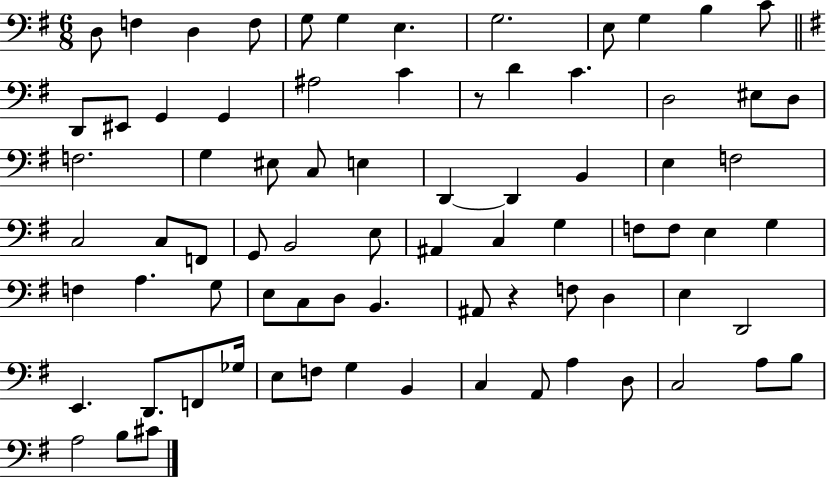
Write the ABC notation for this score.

X:1
T:
M:6/8
L:1/8
K:G clef=bass
D, =F,2 D,2 =F, | G, G,2 E,3 | G,6 | E, G,2 B,2 C ||
K:G clef=bass
D,, ^E,, G,,2 G,,2 | ^A,4 C2 | z D2 C3 | D,4 ^E, D, |
=F,6 | G,2 ^E, C, =E,2 | D,,2- D,,2 B,,2 | E,2 =F,4 |
C,4 C, =F,, | G,, B,,4 E, | ^A,,2 C,2 G,2 | =F, =F, E,2 G,2 |
=F,2 A,3 G, | E, C, D, B,,3 | ^A,, z2 =F, D,2 | E,2 D,,4 |
E,,3 D,,3/2 =F,, _G,/2 | E, =F, G,2 B,,2 | C,2 A,, A,2 D, | C,4 A, B, |
A,4 B, ^C |]